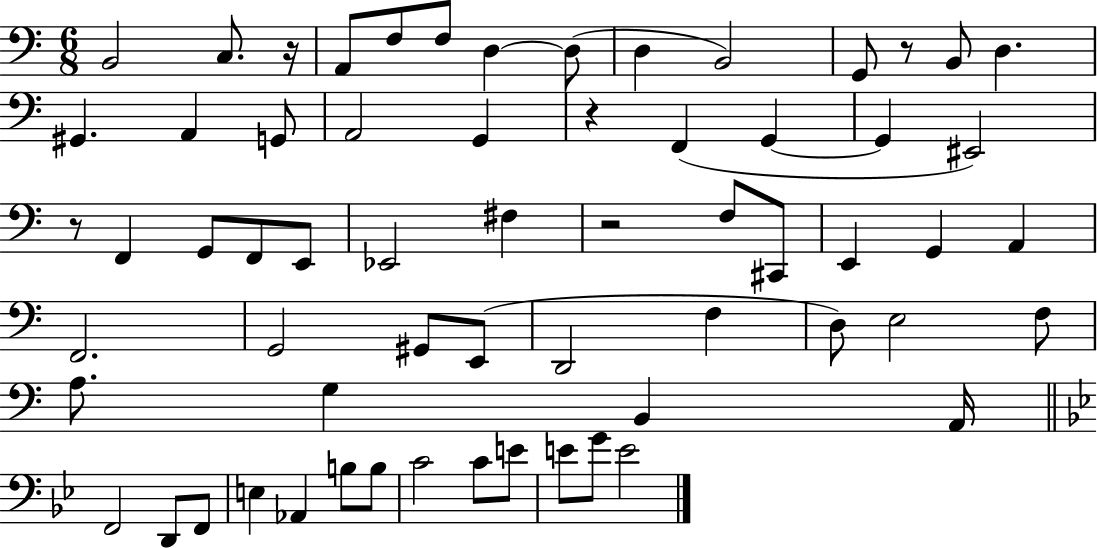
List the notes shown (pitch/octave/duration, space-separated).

B2/h C3/e. R/s A2/e F3/e F3/e D3/q D3/e D3/q B2/h G2/e R/e B2/e D3/q. G#2/q. A2/q G2/e A2/h G2/q R/q F2/q G2/q G2/q E#2/h R/e F2/q G2/e F2/e E2/e Eb2/h F#3/q R/h F3/e C#2/e E2/q G2/q A2/q F2/h. G2/h G#2/e E2/e D2/h F3/q D3/e E3/h F3/e A3/e. G3/q B2/q A2/s F2/h D2/e F2/e E3/q Ab2/q B3/e B3/e C4/h C4/e E4/e E4/e G4/e E4/h